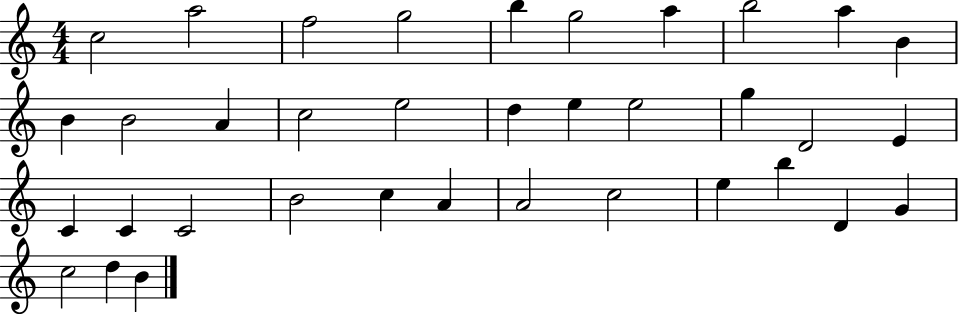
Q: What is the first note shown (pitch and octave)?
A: C5